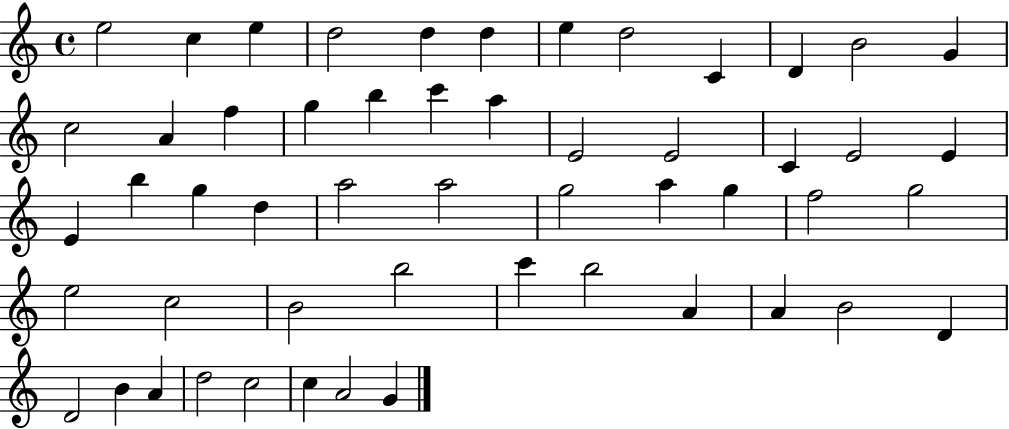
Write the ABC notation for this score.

X:1
T:
M:C
L:1/8
K:C
e4 c2 e2 | d4 d2 d2 | e2 d4 C2 | D2 B4 G2 |
c4 A2 f2 | g2 b2 c'2 a2 | E4 E4 | C2 E4 E2 |
E2 b2 g2 d2 | a4 a4 | g4 a2 g2 | f4 g4 |
e4 c4 | B4 b4 | c'2 b4 A2 | A2 B4 D2 |
D4 B2 A2 | d4 c4 | c2 A4 G2 |]